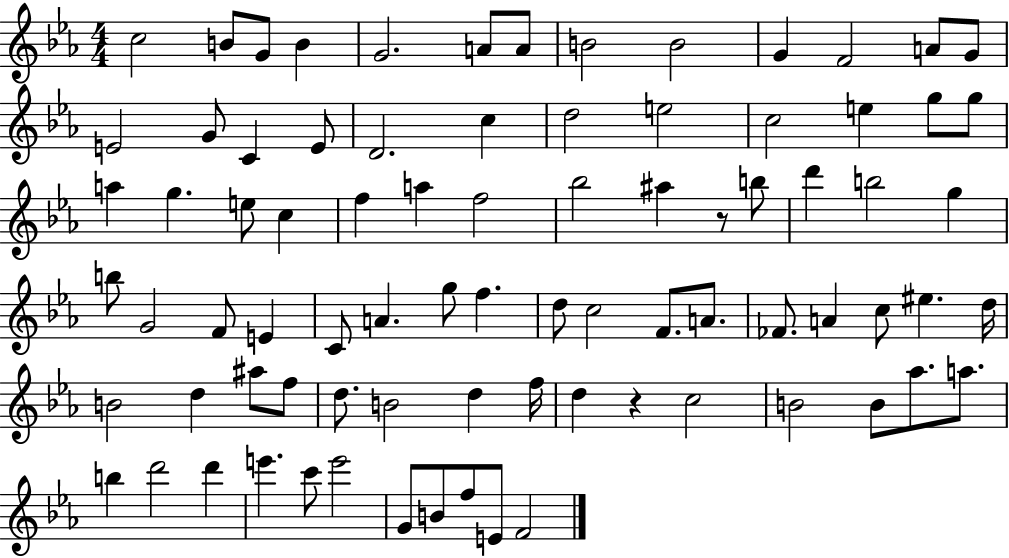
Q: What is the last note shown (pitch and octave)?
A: F4